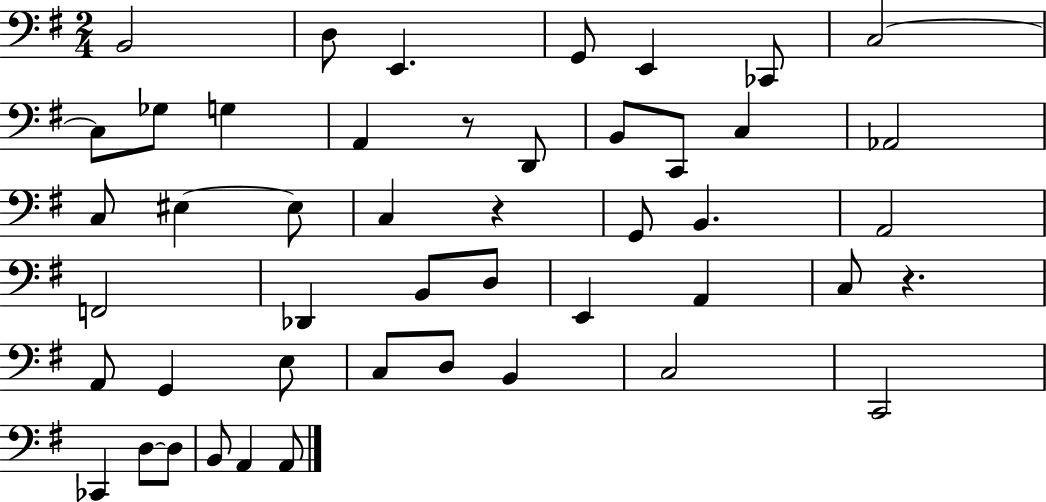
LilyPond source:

{
  \clef bass
  \numericTimeSignature
  \time 2/4
  \key g \major
  b,2 | d8 e,4. | g,8 e,4 ces,8 | c2~ | \break c8 ges8 g4 | a,4 r8 d,8 | b,8 c,8 c4 | aes,2 | \break c8 eis4~ eis8 | c4 r4 | g,8 b,4. | a,2 | \break f,2 | des,4 b,8 d8 | e,4 a,4 | c8 r4. | \break a,8 g,4 e8 | c8 d8 b,4 | c2 | c,2 | \break ces,4 d8~ d8 | b,8 a,4 a,8 | \bar "|."
}